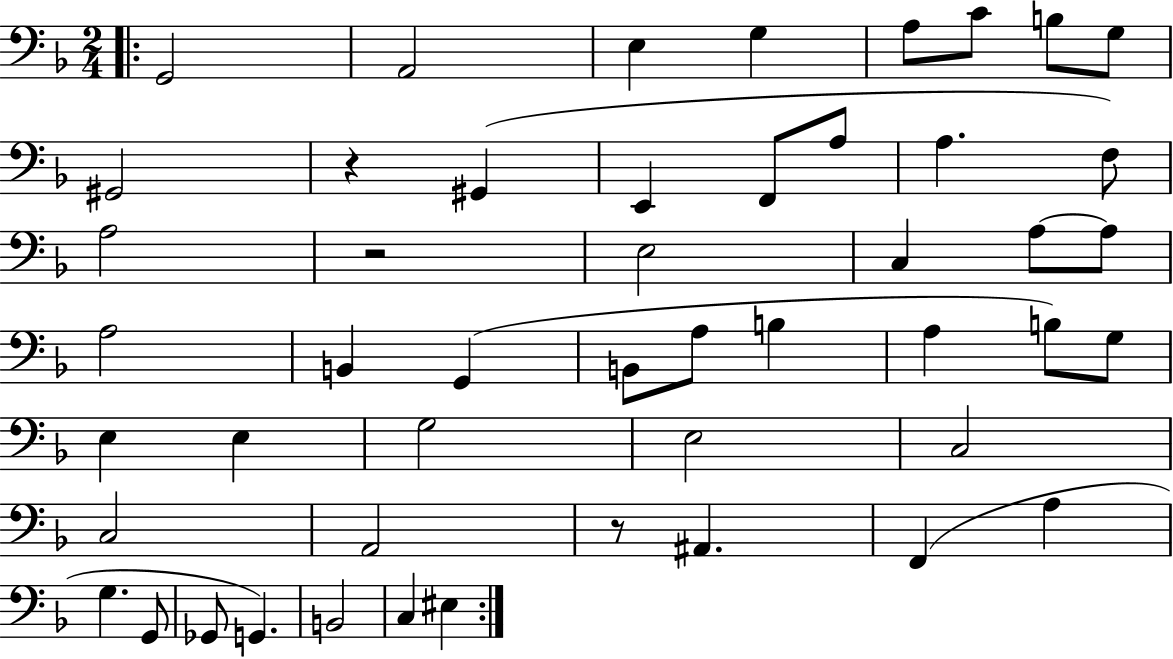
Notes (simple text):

G2/h A2/h E3/q G3/q A3/e C4/e B3/e G3/e G#2/h R/q G#2/q E2/q F2/e A3/e A3/q. F3/e A3/h R/h E3/h C3/q A3/e A3/e A3/h B2/q G2/q B2/e A3/e B3/q A3/q B3/e G3/e E3/q E3/q G3/h E3/h C3/h C3/h A2/h R/e A#2/q. F2/q A3/q G3/q. G2/e Gb2/e G2/q. B2/h C3/q E#3/q